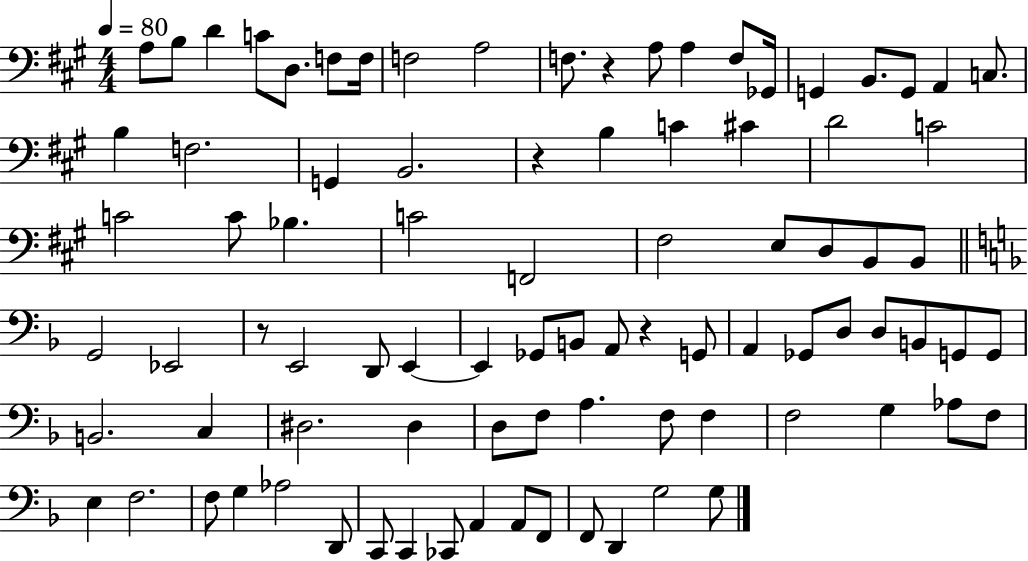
A3/e B3/e D4/q C4/e D3/e. F3/e F3/s F3/h A3/h F3/e. R/q A3/e A3/q F3/e Gb2/s G2/q B2/e. G2/e A2/q C3/e. B3/q F3/h. G2/q B2/h. R/q B3/q C4/q C#4/q D4/h C4/h C4/h C4/e Bb3/q. C4/h F2/h F#3/h E3/e D3/e B2/e B2/e G2/h Eb2/h R/e E2/h D2/e E2/q E2/q Gb2/e B2/e A2/e R/q G2/e A2/q Gb2/e D3/e D3/e B2/e G2/e G2/e B2/h. C3/q D#3/h. D#3/q D3/e F3/e A3/q. F3/e F3/q F3/h G3/q Ab3/e F3/e E3/q F3/h. F3/e G3/q Ab3/h D2/e C2/e C2/q Cb2/e A2/q A2/e F2/e F2/e D2/q G3/h G3/e